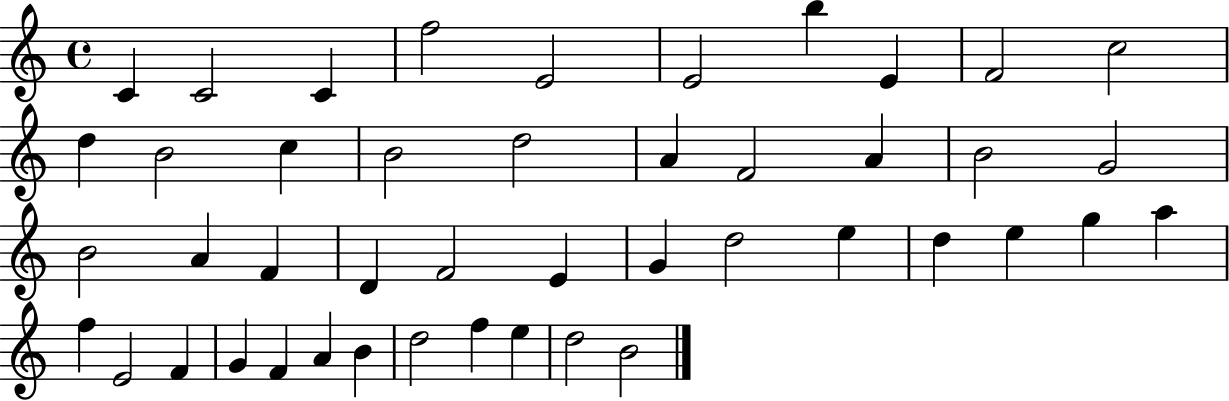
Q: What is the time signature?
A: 4/4